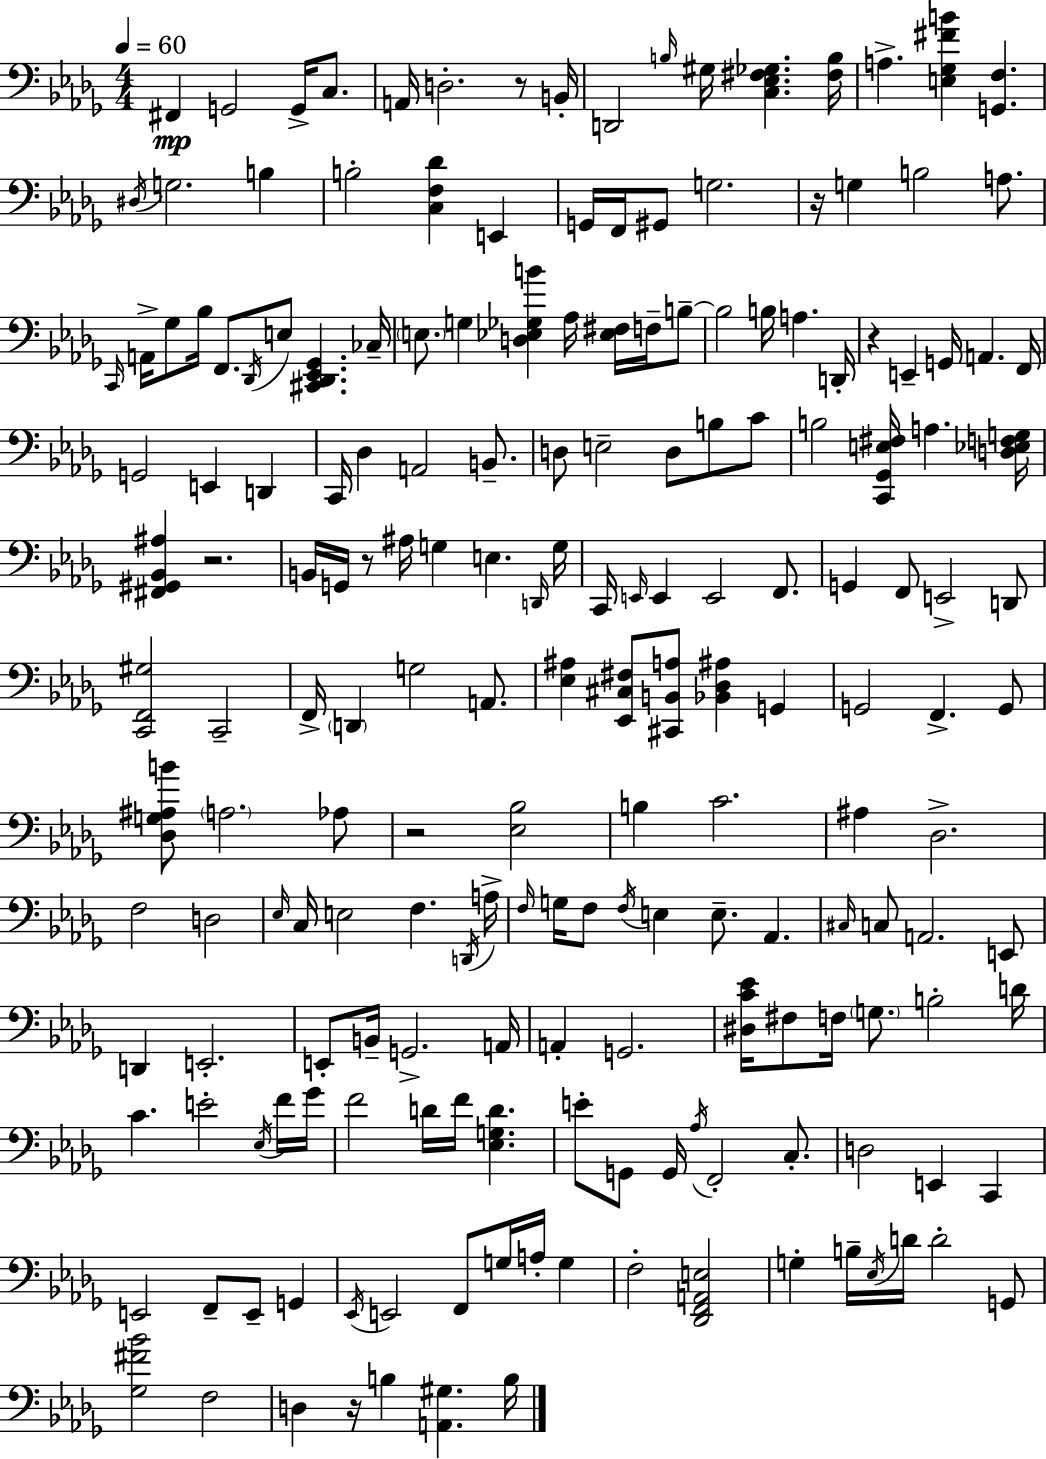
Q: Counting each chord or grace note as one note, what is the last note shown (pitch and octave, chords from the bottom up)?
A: B3